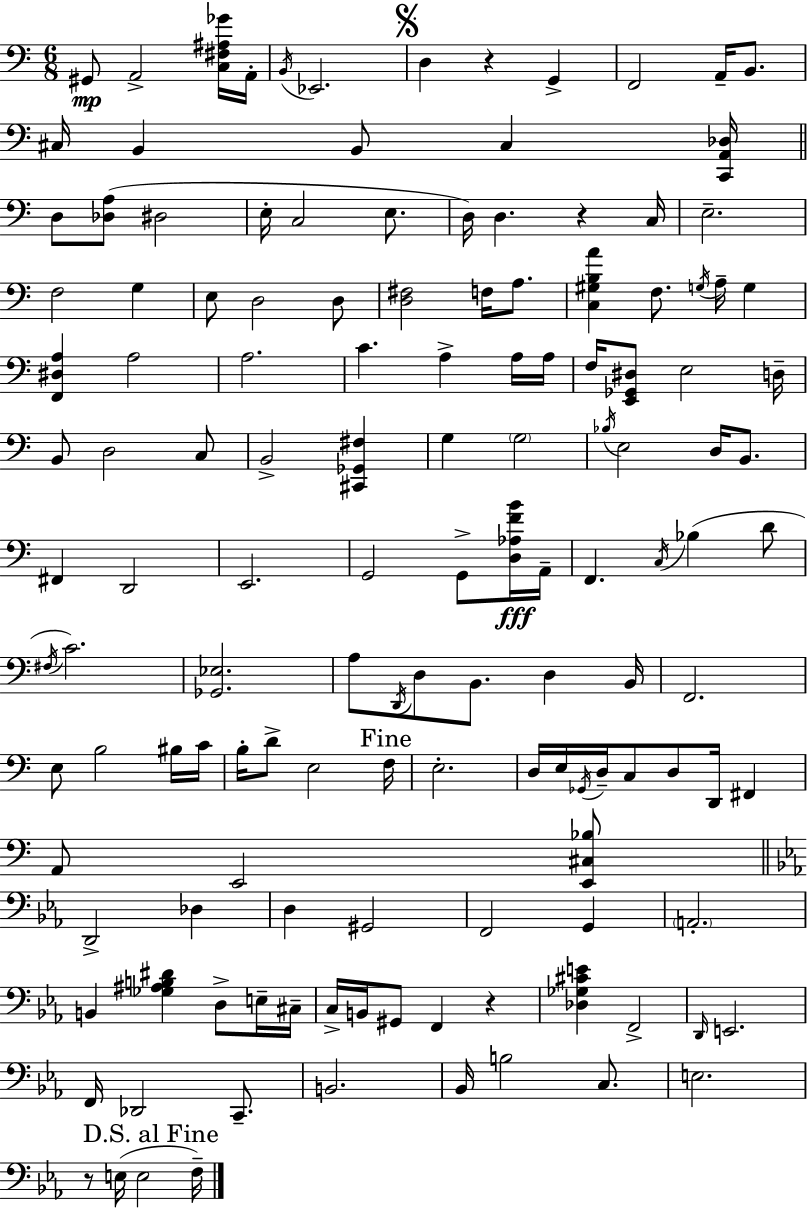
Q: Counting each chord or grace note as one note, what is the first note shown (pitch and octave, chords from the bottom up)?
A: G#2